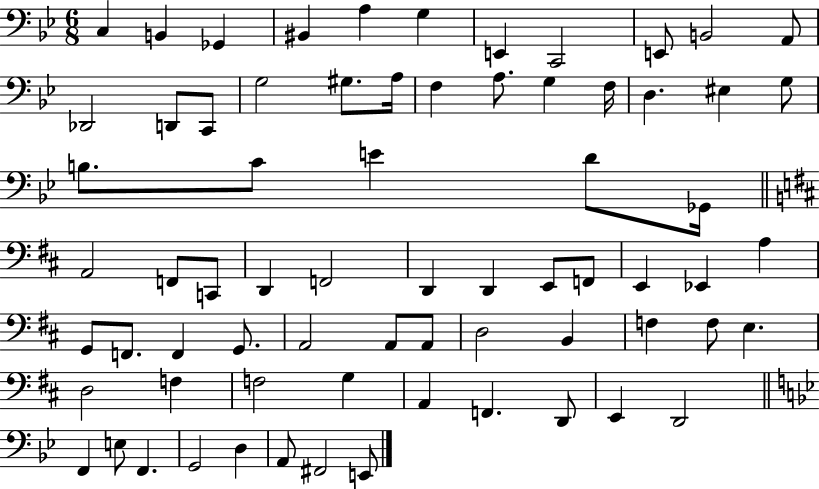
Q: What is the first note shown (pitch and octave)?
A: C3